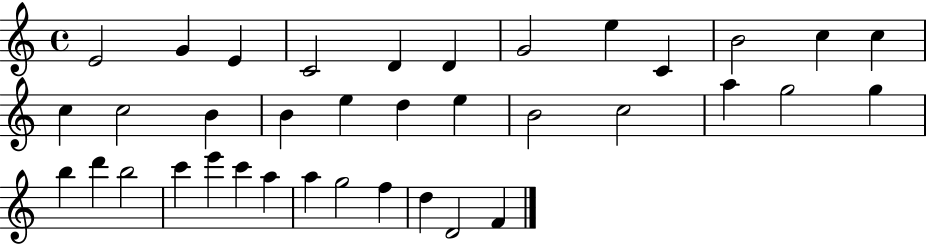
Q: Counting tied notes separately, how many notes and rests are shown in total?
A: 37